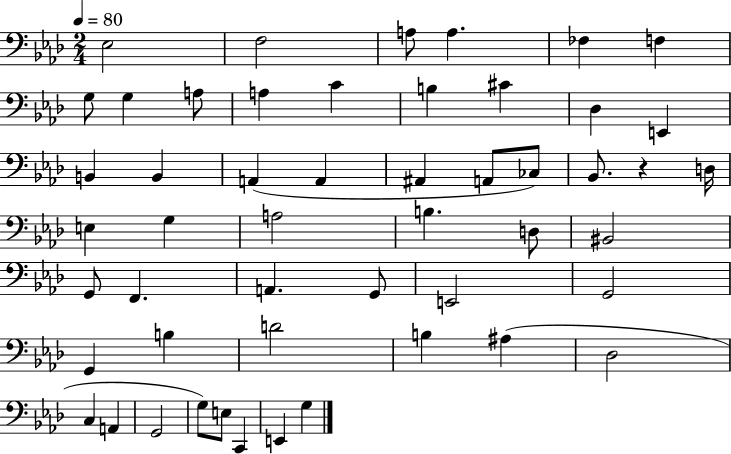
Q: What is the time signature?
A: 2/4